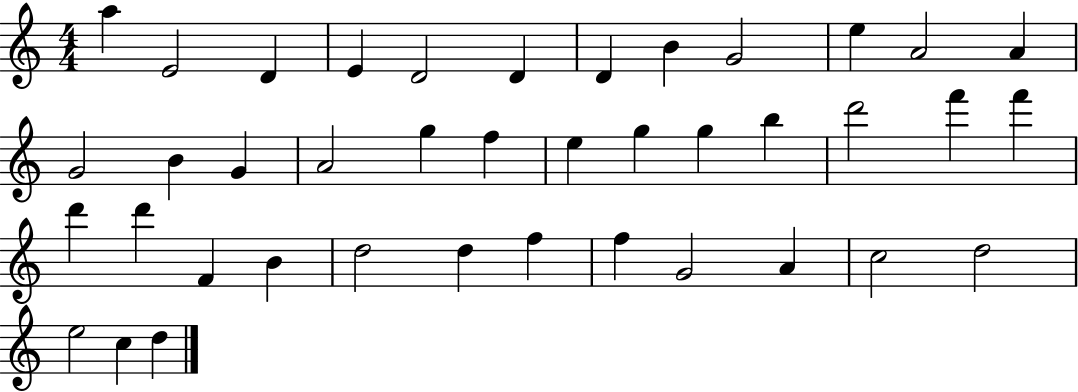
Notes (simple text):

A5/q E4/h D4/q E4/q D4/h D4/q D4/q B4/q G4/h E5/q A4/h A4/q G4/h B4/q G4/q A4/h G5/q F5/q E5/q G5/q G5/q B5/q D6/h F6/q F6/q D6/q D6/q F4/q B4/q D5/h D5/q F5/q F5/q G4/h A4/q C5/h D5/h E5/h C5/q D5/q